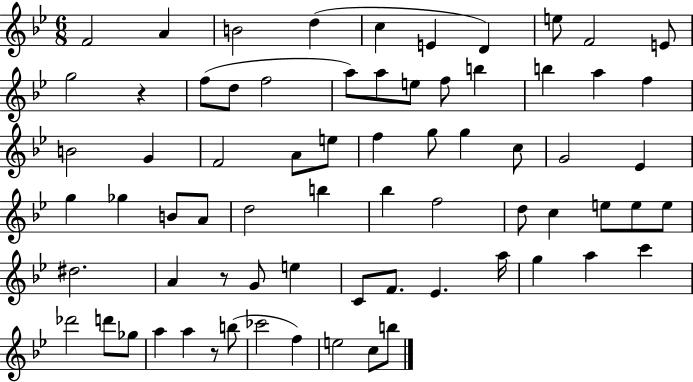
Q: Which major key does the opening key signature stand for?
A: Bb major